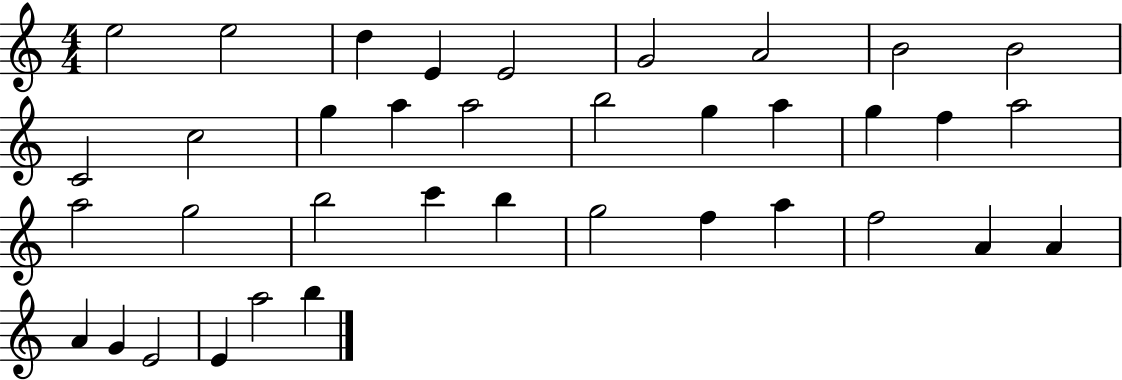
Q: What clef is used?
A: treble